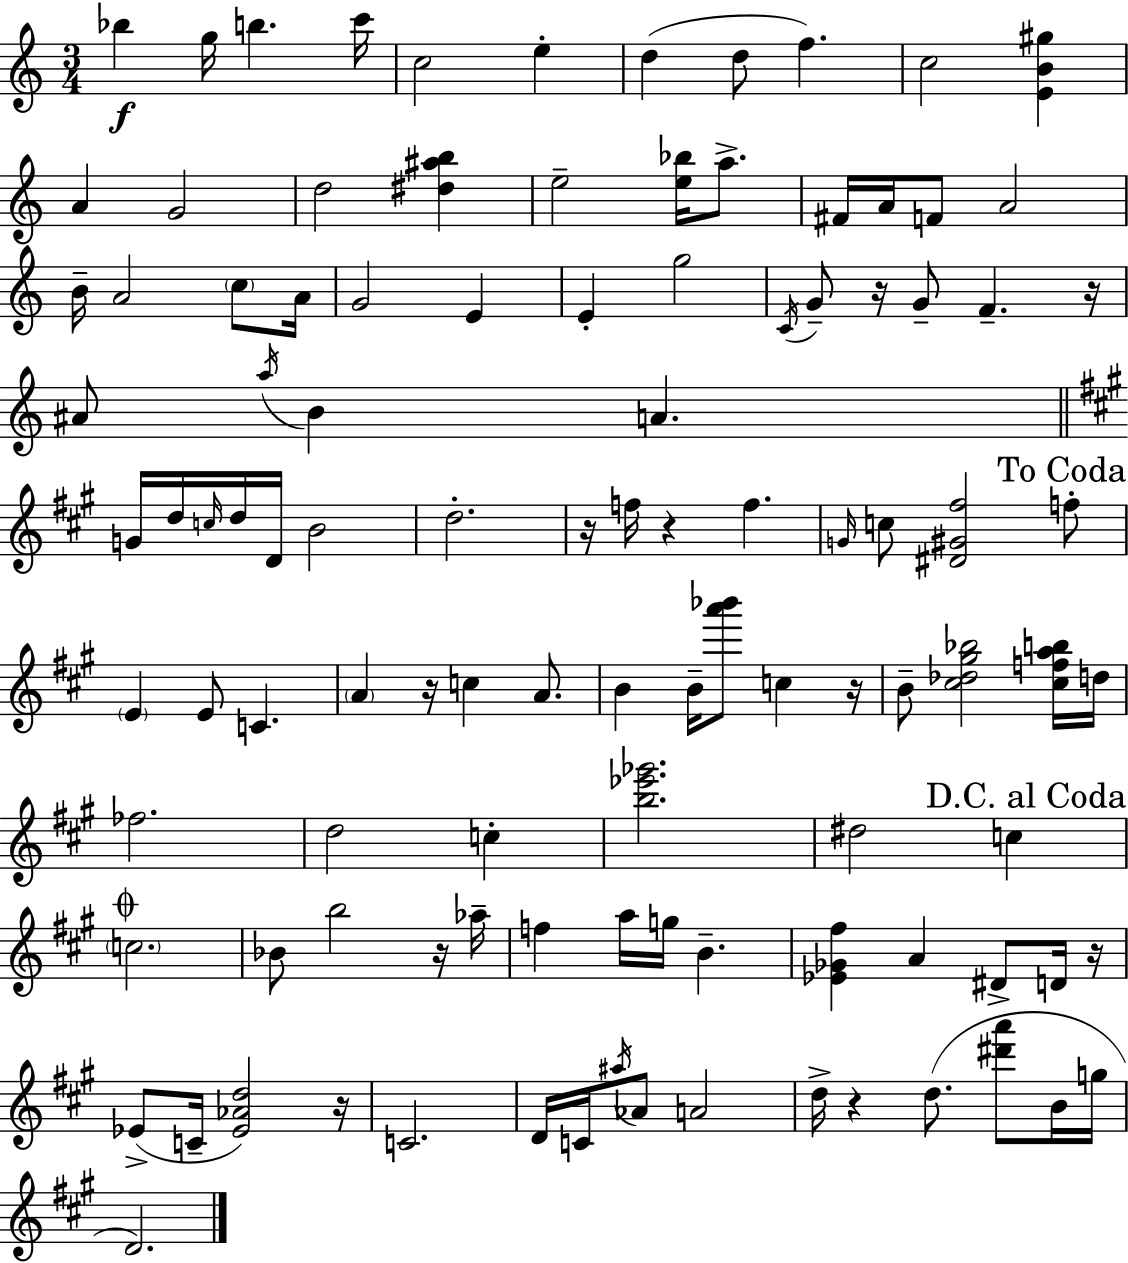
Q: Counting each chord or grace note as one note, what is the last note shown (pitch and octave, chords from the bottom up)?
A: D4